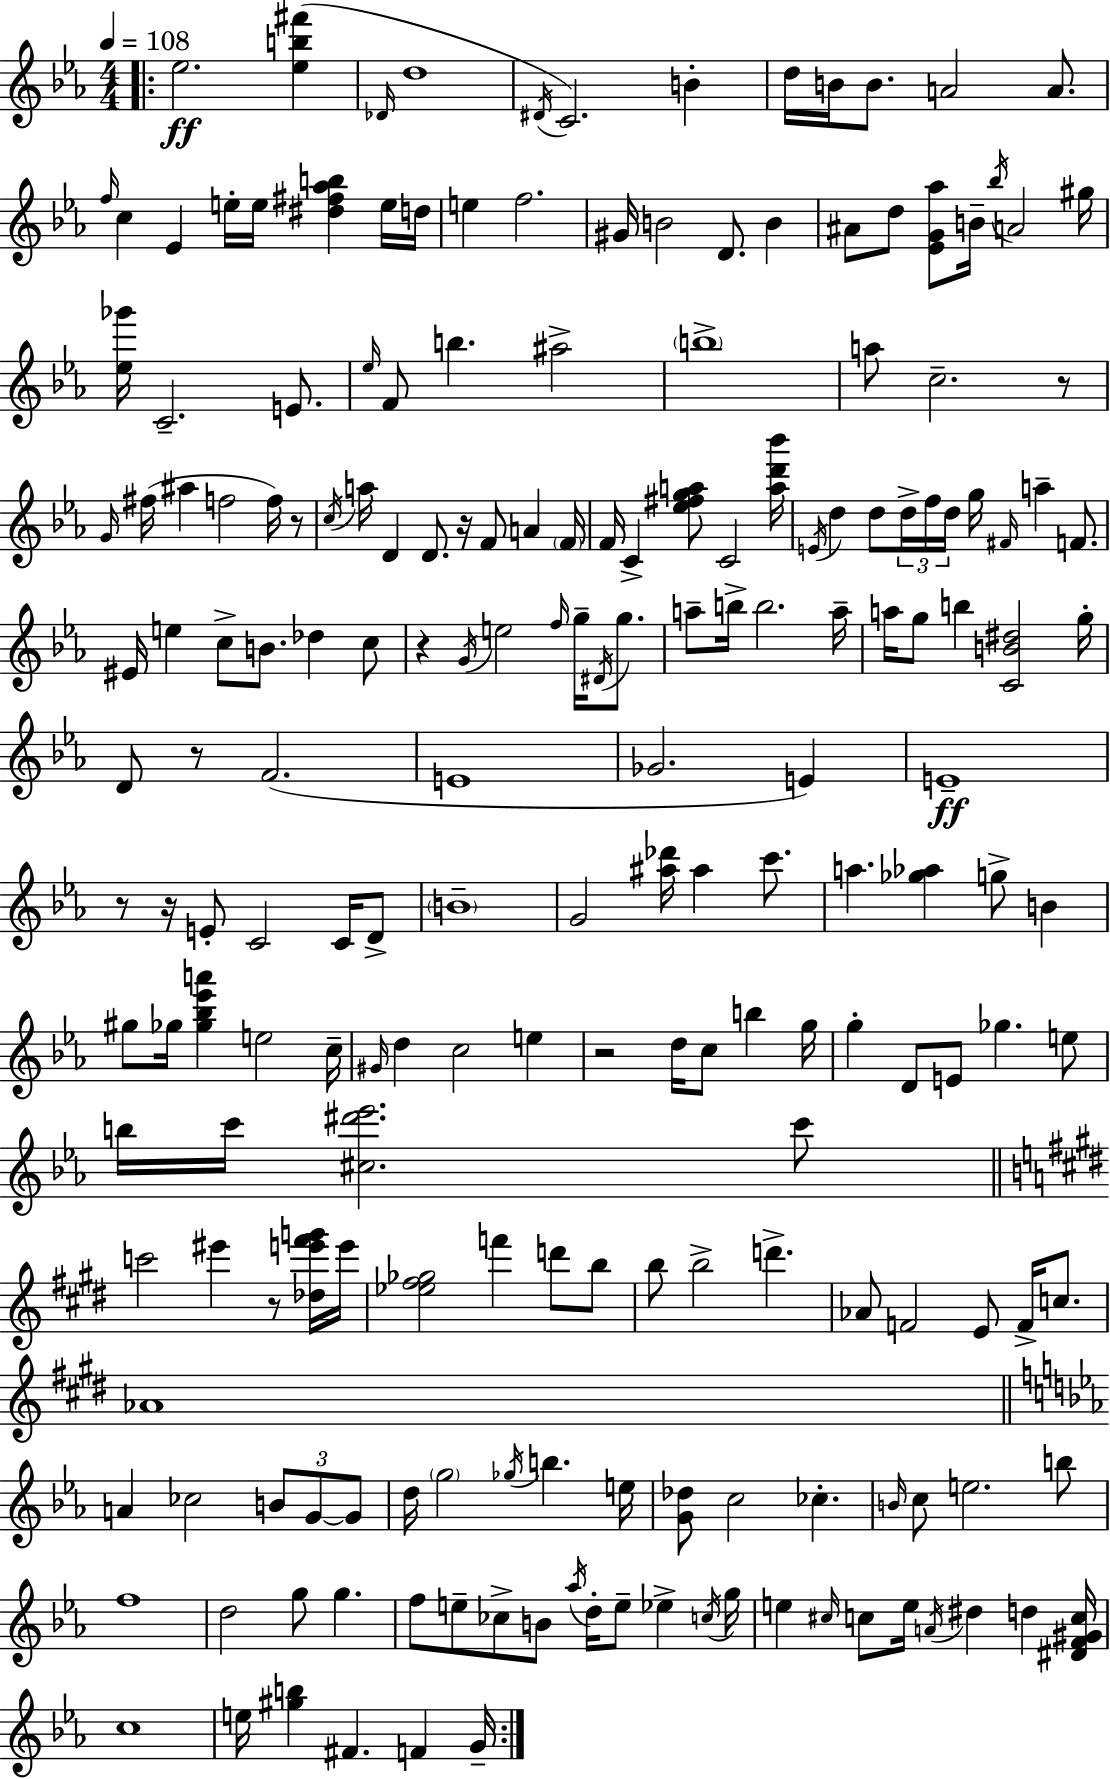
X:1
T:
M:4/4
L:1/8
Q:1/4=108
K:Eb
|: !ff!e6 ([e=b^f']2 | {_D/2} =d8 | {/^D/2} C6) .=B2 | d/2 =B/2 =B3/2 =A4 =A3/2 |
{f/2} c2 E2 .=e/2 =e/2 [^d^fa=b]2 =e/2 =d/2 | =e2 f6 | ^G/2 =B4 D3/2 =B2 | ^A d [EG_a] !tenuto!=B/2 {/_b/2} =A4 ^g/2 |
[e_g']/2 !tenuto!C6 =E3/2 | {e/2} F =b3 !accent!^a4 | !accent!=b8 | =a !tenuto!c6 z |
{G/2} (^f/2 ^a2 =f4 =f/2) z | {/c/2} =a/2 D2 D3/2 z/2 F =A2 F/2 | F/2 !accent!C2 [e^fg=a] C4 [=ad'b']/2 | {/=E/2} d2 d (3!accent!d/2 f/2 d/2 g/2 {^F/2} !tenuto!=a2 =F3/2 |
^E/2 =e2 !accent!c =B3/2 _d2 c | z2 {/G/2} =e4 {f/2} !tenuto!g/2 {/^D/2} g3/2 | !tenuto!=a !accent!=b/2 =b6 !tenuto!=a/2 | =a/2 g =b2 [C=B^d]4 .g/2 |
D z (F6 | =E8 | _G6 =E2) | !ff!!tenuto!=E8 |
z z/2 .=E C4 C/2 !accent!D | !tenuto!=B8 | G4 [^a_d']/2 ^a2 c'3/2 | =a3 [_g_a]2 !accent!=g =B2 |
^g _g/2 [_gbe'=a']2 =e4 !tenuto!c/2 | {^G/2} d2 c4 =e2 | z4 d/2 c =b2 g/2 | .g2 D =E _g3 =e |
=b/2 c'/2 [^c^d'e']6 =c' ||
K:E
=c'4 ^e'2 z [_d=e'f'=g']/2 =e'/2 | [_ef_g]4 =f'2 =d' b | b !accent!b4 !accent!=d'3 | _A =F4 E !accent!=F/2 =c3/2 |
_A8 ||
K:Cm
=A2 _c4 (3=B G- G | d/2 g4 {/_g/2} =b3 =e/2 | [G_d] c4 ._c3 | {=B/2} c =e6 =b |
f8 | d4 g g3 | f !tenuto!=e !accent!_c =B {/a/2} .d/2 !tenuto!=e !accent!_e2 {/=c/2} g/2 | =e2 {^c/2} =c =e/2 {/=A/2} ^d2 =d2 [^DF^G=c]/2 |
c8 | =e/2 [^g=b]2 ^F3 =F2 !tenuto!=G/2 :|